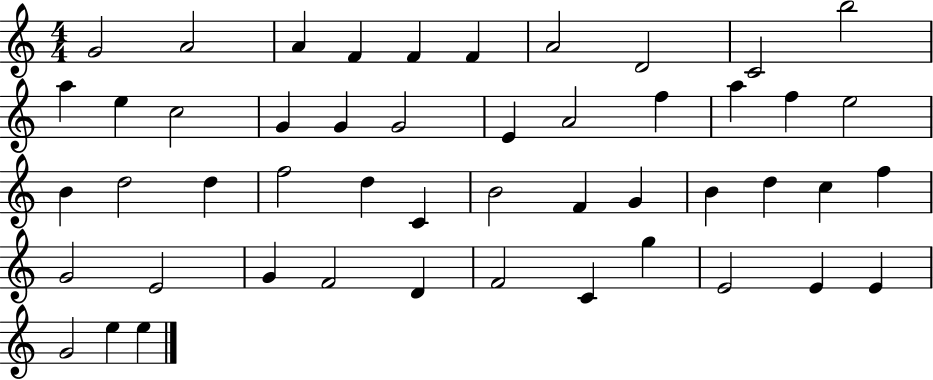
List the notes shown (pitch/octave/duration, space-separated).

G4/h A4/h A4/q F4/q F4/q F4/q A4/h D4/h C4/h B5/h A5/q E5/q C5/h G4/q G4/q G4/h E4/q A4/h F5/q A5/q F5/q E5/h B4/q D5/h D5/q F5/h D5/q C4/q B4/h F4/q G4/q B4/q D5/q C5/q F5/q G4/h E4/h G4/q F4/h D4/q F4/h C4/q G5/q E4/h E4/q E4/q G4/h E5/q E5/q